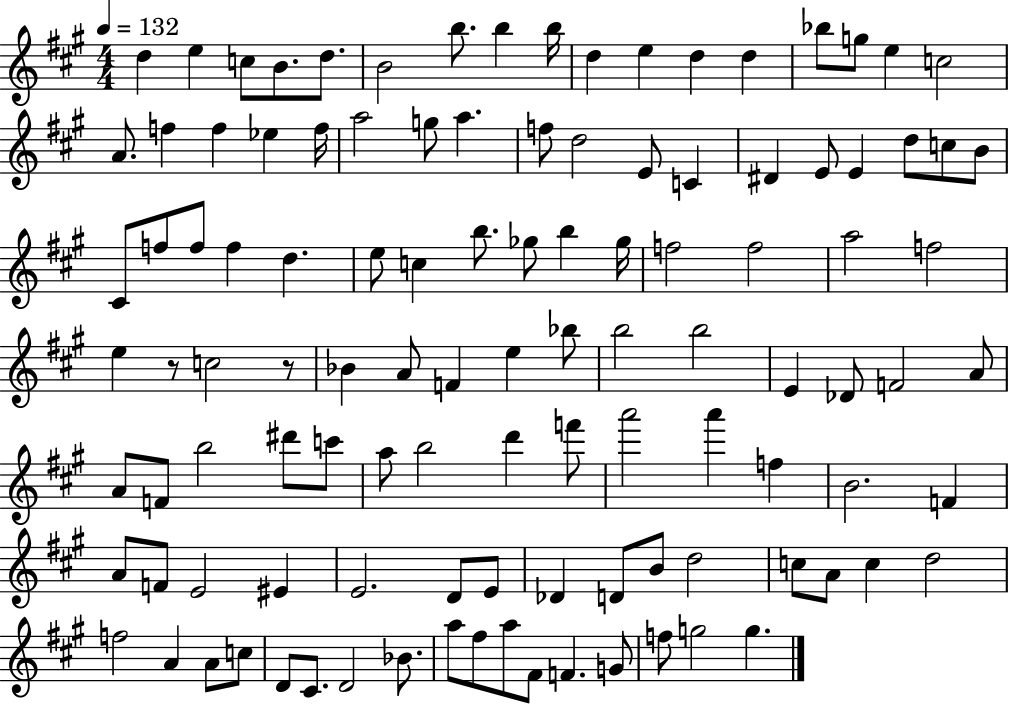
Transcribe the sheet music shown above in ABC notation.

X:1
T:
M:4/4
L:1/8
Q:1/4=132
K:A
d2 e2 =c B3/2 d3/2 | B4 b3/2 b2 b/2 | d2 e2 d2 d2 | _b =g e2 =c4 |
A3/2 =f2 =f2 _e2 =f/2 | a4 =g a3 | =f d4 E =C2 | ^D2 E E2 =d =c B |
C =f =f =f2 d3 | e =c2 b3/2 _g b2 _g/2 | =f4 =f4 | a4 =f4 |
e2 z =c4 z | _B2 A =F2 e2 _b | b4 b4 | E2 _D =F4 A |
A =F b4 ^d' =c' | a b4 d'2 =f' | a'4 a'2 =f2 | B6 =F2 |
A =F E4 ^E2 | E6 D E | _D2 =D B =d4 | =c A =c2 d4 |
=f4 A2 A =c | D C3/2 D4 _B3/2 | a f a F =F3 =G | =f =g4 =g3 |]